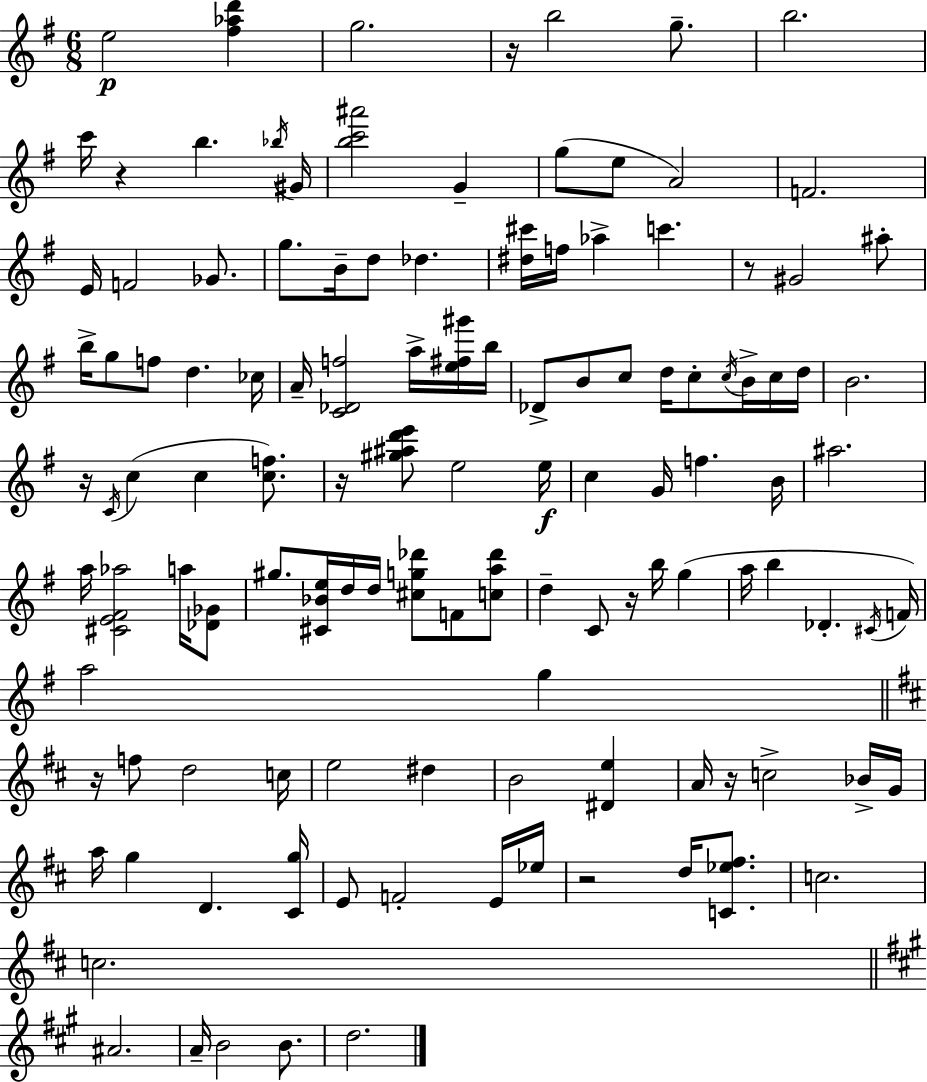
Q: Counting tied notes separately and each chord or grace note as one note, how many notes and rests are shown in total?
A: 120